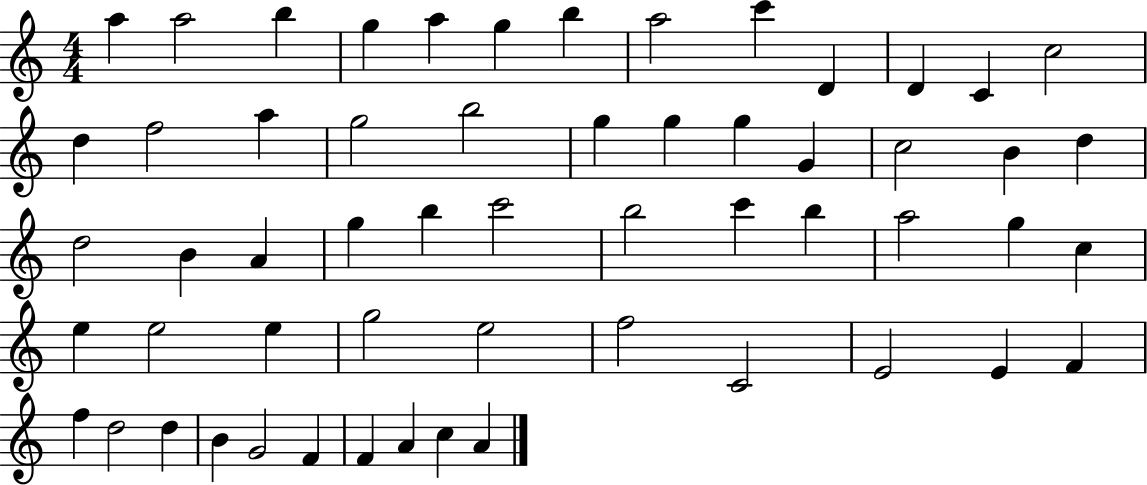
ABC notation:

X:1
T:
M:4/4
L:1/8
K:C
a2 a4 b2 | g2 a2 g2 b2 | a4 c'2 D2 | D2 C2 c4 |
d2 f4 a2 | g4 b4 | g2 g2 g2 G2 | c4 B2 d2 |
d4 B2 A2 | g2 b2 c'4 | b4 c'2 b2 | a4 g2 c2 |
e2 e4 e2 | g4 e4 | f4 C4 | E4 E2 F2 |
f2 d4 d2 | B2 G4 F2 | F2 A2 c2 A2 |]